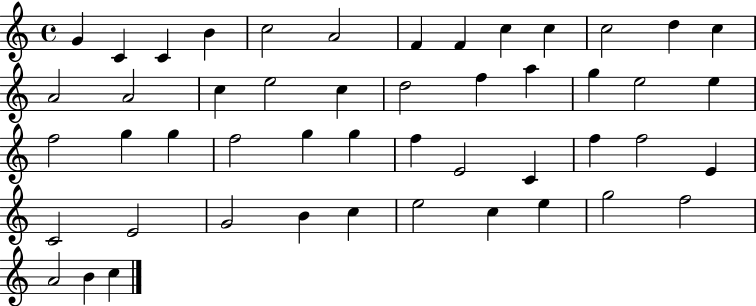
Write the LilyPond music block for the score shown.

{
  \clef treble
  \time 4/4
  \defaultTimeSignature
  \key c \major
  g'4 c'4 c'4 b'4 | c''2 a'2 | f'4 f'4 c''4 c''4 | c''2 d''4 c''4 | \break a'2 a'2 | c''4 e''2 c''4 | d''2 f''4 a''4 | g''4 e''2 e''4 | \break f''2 g''4 g''4 | f''2 g''4 g''4 | f''4 e'2 c'4 | f''4 f''2 e'4 | \break c'2 e'2 | g'2 b'4 c''4 | e''2 c''4 e''4 | g''2 f''2 | \break a'2 b'4 c''4 | \bar "|."
}